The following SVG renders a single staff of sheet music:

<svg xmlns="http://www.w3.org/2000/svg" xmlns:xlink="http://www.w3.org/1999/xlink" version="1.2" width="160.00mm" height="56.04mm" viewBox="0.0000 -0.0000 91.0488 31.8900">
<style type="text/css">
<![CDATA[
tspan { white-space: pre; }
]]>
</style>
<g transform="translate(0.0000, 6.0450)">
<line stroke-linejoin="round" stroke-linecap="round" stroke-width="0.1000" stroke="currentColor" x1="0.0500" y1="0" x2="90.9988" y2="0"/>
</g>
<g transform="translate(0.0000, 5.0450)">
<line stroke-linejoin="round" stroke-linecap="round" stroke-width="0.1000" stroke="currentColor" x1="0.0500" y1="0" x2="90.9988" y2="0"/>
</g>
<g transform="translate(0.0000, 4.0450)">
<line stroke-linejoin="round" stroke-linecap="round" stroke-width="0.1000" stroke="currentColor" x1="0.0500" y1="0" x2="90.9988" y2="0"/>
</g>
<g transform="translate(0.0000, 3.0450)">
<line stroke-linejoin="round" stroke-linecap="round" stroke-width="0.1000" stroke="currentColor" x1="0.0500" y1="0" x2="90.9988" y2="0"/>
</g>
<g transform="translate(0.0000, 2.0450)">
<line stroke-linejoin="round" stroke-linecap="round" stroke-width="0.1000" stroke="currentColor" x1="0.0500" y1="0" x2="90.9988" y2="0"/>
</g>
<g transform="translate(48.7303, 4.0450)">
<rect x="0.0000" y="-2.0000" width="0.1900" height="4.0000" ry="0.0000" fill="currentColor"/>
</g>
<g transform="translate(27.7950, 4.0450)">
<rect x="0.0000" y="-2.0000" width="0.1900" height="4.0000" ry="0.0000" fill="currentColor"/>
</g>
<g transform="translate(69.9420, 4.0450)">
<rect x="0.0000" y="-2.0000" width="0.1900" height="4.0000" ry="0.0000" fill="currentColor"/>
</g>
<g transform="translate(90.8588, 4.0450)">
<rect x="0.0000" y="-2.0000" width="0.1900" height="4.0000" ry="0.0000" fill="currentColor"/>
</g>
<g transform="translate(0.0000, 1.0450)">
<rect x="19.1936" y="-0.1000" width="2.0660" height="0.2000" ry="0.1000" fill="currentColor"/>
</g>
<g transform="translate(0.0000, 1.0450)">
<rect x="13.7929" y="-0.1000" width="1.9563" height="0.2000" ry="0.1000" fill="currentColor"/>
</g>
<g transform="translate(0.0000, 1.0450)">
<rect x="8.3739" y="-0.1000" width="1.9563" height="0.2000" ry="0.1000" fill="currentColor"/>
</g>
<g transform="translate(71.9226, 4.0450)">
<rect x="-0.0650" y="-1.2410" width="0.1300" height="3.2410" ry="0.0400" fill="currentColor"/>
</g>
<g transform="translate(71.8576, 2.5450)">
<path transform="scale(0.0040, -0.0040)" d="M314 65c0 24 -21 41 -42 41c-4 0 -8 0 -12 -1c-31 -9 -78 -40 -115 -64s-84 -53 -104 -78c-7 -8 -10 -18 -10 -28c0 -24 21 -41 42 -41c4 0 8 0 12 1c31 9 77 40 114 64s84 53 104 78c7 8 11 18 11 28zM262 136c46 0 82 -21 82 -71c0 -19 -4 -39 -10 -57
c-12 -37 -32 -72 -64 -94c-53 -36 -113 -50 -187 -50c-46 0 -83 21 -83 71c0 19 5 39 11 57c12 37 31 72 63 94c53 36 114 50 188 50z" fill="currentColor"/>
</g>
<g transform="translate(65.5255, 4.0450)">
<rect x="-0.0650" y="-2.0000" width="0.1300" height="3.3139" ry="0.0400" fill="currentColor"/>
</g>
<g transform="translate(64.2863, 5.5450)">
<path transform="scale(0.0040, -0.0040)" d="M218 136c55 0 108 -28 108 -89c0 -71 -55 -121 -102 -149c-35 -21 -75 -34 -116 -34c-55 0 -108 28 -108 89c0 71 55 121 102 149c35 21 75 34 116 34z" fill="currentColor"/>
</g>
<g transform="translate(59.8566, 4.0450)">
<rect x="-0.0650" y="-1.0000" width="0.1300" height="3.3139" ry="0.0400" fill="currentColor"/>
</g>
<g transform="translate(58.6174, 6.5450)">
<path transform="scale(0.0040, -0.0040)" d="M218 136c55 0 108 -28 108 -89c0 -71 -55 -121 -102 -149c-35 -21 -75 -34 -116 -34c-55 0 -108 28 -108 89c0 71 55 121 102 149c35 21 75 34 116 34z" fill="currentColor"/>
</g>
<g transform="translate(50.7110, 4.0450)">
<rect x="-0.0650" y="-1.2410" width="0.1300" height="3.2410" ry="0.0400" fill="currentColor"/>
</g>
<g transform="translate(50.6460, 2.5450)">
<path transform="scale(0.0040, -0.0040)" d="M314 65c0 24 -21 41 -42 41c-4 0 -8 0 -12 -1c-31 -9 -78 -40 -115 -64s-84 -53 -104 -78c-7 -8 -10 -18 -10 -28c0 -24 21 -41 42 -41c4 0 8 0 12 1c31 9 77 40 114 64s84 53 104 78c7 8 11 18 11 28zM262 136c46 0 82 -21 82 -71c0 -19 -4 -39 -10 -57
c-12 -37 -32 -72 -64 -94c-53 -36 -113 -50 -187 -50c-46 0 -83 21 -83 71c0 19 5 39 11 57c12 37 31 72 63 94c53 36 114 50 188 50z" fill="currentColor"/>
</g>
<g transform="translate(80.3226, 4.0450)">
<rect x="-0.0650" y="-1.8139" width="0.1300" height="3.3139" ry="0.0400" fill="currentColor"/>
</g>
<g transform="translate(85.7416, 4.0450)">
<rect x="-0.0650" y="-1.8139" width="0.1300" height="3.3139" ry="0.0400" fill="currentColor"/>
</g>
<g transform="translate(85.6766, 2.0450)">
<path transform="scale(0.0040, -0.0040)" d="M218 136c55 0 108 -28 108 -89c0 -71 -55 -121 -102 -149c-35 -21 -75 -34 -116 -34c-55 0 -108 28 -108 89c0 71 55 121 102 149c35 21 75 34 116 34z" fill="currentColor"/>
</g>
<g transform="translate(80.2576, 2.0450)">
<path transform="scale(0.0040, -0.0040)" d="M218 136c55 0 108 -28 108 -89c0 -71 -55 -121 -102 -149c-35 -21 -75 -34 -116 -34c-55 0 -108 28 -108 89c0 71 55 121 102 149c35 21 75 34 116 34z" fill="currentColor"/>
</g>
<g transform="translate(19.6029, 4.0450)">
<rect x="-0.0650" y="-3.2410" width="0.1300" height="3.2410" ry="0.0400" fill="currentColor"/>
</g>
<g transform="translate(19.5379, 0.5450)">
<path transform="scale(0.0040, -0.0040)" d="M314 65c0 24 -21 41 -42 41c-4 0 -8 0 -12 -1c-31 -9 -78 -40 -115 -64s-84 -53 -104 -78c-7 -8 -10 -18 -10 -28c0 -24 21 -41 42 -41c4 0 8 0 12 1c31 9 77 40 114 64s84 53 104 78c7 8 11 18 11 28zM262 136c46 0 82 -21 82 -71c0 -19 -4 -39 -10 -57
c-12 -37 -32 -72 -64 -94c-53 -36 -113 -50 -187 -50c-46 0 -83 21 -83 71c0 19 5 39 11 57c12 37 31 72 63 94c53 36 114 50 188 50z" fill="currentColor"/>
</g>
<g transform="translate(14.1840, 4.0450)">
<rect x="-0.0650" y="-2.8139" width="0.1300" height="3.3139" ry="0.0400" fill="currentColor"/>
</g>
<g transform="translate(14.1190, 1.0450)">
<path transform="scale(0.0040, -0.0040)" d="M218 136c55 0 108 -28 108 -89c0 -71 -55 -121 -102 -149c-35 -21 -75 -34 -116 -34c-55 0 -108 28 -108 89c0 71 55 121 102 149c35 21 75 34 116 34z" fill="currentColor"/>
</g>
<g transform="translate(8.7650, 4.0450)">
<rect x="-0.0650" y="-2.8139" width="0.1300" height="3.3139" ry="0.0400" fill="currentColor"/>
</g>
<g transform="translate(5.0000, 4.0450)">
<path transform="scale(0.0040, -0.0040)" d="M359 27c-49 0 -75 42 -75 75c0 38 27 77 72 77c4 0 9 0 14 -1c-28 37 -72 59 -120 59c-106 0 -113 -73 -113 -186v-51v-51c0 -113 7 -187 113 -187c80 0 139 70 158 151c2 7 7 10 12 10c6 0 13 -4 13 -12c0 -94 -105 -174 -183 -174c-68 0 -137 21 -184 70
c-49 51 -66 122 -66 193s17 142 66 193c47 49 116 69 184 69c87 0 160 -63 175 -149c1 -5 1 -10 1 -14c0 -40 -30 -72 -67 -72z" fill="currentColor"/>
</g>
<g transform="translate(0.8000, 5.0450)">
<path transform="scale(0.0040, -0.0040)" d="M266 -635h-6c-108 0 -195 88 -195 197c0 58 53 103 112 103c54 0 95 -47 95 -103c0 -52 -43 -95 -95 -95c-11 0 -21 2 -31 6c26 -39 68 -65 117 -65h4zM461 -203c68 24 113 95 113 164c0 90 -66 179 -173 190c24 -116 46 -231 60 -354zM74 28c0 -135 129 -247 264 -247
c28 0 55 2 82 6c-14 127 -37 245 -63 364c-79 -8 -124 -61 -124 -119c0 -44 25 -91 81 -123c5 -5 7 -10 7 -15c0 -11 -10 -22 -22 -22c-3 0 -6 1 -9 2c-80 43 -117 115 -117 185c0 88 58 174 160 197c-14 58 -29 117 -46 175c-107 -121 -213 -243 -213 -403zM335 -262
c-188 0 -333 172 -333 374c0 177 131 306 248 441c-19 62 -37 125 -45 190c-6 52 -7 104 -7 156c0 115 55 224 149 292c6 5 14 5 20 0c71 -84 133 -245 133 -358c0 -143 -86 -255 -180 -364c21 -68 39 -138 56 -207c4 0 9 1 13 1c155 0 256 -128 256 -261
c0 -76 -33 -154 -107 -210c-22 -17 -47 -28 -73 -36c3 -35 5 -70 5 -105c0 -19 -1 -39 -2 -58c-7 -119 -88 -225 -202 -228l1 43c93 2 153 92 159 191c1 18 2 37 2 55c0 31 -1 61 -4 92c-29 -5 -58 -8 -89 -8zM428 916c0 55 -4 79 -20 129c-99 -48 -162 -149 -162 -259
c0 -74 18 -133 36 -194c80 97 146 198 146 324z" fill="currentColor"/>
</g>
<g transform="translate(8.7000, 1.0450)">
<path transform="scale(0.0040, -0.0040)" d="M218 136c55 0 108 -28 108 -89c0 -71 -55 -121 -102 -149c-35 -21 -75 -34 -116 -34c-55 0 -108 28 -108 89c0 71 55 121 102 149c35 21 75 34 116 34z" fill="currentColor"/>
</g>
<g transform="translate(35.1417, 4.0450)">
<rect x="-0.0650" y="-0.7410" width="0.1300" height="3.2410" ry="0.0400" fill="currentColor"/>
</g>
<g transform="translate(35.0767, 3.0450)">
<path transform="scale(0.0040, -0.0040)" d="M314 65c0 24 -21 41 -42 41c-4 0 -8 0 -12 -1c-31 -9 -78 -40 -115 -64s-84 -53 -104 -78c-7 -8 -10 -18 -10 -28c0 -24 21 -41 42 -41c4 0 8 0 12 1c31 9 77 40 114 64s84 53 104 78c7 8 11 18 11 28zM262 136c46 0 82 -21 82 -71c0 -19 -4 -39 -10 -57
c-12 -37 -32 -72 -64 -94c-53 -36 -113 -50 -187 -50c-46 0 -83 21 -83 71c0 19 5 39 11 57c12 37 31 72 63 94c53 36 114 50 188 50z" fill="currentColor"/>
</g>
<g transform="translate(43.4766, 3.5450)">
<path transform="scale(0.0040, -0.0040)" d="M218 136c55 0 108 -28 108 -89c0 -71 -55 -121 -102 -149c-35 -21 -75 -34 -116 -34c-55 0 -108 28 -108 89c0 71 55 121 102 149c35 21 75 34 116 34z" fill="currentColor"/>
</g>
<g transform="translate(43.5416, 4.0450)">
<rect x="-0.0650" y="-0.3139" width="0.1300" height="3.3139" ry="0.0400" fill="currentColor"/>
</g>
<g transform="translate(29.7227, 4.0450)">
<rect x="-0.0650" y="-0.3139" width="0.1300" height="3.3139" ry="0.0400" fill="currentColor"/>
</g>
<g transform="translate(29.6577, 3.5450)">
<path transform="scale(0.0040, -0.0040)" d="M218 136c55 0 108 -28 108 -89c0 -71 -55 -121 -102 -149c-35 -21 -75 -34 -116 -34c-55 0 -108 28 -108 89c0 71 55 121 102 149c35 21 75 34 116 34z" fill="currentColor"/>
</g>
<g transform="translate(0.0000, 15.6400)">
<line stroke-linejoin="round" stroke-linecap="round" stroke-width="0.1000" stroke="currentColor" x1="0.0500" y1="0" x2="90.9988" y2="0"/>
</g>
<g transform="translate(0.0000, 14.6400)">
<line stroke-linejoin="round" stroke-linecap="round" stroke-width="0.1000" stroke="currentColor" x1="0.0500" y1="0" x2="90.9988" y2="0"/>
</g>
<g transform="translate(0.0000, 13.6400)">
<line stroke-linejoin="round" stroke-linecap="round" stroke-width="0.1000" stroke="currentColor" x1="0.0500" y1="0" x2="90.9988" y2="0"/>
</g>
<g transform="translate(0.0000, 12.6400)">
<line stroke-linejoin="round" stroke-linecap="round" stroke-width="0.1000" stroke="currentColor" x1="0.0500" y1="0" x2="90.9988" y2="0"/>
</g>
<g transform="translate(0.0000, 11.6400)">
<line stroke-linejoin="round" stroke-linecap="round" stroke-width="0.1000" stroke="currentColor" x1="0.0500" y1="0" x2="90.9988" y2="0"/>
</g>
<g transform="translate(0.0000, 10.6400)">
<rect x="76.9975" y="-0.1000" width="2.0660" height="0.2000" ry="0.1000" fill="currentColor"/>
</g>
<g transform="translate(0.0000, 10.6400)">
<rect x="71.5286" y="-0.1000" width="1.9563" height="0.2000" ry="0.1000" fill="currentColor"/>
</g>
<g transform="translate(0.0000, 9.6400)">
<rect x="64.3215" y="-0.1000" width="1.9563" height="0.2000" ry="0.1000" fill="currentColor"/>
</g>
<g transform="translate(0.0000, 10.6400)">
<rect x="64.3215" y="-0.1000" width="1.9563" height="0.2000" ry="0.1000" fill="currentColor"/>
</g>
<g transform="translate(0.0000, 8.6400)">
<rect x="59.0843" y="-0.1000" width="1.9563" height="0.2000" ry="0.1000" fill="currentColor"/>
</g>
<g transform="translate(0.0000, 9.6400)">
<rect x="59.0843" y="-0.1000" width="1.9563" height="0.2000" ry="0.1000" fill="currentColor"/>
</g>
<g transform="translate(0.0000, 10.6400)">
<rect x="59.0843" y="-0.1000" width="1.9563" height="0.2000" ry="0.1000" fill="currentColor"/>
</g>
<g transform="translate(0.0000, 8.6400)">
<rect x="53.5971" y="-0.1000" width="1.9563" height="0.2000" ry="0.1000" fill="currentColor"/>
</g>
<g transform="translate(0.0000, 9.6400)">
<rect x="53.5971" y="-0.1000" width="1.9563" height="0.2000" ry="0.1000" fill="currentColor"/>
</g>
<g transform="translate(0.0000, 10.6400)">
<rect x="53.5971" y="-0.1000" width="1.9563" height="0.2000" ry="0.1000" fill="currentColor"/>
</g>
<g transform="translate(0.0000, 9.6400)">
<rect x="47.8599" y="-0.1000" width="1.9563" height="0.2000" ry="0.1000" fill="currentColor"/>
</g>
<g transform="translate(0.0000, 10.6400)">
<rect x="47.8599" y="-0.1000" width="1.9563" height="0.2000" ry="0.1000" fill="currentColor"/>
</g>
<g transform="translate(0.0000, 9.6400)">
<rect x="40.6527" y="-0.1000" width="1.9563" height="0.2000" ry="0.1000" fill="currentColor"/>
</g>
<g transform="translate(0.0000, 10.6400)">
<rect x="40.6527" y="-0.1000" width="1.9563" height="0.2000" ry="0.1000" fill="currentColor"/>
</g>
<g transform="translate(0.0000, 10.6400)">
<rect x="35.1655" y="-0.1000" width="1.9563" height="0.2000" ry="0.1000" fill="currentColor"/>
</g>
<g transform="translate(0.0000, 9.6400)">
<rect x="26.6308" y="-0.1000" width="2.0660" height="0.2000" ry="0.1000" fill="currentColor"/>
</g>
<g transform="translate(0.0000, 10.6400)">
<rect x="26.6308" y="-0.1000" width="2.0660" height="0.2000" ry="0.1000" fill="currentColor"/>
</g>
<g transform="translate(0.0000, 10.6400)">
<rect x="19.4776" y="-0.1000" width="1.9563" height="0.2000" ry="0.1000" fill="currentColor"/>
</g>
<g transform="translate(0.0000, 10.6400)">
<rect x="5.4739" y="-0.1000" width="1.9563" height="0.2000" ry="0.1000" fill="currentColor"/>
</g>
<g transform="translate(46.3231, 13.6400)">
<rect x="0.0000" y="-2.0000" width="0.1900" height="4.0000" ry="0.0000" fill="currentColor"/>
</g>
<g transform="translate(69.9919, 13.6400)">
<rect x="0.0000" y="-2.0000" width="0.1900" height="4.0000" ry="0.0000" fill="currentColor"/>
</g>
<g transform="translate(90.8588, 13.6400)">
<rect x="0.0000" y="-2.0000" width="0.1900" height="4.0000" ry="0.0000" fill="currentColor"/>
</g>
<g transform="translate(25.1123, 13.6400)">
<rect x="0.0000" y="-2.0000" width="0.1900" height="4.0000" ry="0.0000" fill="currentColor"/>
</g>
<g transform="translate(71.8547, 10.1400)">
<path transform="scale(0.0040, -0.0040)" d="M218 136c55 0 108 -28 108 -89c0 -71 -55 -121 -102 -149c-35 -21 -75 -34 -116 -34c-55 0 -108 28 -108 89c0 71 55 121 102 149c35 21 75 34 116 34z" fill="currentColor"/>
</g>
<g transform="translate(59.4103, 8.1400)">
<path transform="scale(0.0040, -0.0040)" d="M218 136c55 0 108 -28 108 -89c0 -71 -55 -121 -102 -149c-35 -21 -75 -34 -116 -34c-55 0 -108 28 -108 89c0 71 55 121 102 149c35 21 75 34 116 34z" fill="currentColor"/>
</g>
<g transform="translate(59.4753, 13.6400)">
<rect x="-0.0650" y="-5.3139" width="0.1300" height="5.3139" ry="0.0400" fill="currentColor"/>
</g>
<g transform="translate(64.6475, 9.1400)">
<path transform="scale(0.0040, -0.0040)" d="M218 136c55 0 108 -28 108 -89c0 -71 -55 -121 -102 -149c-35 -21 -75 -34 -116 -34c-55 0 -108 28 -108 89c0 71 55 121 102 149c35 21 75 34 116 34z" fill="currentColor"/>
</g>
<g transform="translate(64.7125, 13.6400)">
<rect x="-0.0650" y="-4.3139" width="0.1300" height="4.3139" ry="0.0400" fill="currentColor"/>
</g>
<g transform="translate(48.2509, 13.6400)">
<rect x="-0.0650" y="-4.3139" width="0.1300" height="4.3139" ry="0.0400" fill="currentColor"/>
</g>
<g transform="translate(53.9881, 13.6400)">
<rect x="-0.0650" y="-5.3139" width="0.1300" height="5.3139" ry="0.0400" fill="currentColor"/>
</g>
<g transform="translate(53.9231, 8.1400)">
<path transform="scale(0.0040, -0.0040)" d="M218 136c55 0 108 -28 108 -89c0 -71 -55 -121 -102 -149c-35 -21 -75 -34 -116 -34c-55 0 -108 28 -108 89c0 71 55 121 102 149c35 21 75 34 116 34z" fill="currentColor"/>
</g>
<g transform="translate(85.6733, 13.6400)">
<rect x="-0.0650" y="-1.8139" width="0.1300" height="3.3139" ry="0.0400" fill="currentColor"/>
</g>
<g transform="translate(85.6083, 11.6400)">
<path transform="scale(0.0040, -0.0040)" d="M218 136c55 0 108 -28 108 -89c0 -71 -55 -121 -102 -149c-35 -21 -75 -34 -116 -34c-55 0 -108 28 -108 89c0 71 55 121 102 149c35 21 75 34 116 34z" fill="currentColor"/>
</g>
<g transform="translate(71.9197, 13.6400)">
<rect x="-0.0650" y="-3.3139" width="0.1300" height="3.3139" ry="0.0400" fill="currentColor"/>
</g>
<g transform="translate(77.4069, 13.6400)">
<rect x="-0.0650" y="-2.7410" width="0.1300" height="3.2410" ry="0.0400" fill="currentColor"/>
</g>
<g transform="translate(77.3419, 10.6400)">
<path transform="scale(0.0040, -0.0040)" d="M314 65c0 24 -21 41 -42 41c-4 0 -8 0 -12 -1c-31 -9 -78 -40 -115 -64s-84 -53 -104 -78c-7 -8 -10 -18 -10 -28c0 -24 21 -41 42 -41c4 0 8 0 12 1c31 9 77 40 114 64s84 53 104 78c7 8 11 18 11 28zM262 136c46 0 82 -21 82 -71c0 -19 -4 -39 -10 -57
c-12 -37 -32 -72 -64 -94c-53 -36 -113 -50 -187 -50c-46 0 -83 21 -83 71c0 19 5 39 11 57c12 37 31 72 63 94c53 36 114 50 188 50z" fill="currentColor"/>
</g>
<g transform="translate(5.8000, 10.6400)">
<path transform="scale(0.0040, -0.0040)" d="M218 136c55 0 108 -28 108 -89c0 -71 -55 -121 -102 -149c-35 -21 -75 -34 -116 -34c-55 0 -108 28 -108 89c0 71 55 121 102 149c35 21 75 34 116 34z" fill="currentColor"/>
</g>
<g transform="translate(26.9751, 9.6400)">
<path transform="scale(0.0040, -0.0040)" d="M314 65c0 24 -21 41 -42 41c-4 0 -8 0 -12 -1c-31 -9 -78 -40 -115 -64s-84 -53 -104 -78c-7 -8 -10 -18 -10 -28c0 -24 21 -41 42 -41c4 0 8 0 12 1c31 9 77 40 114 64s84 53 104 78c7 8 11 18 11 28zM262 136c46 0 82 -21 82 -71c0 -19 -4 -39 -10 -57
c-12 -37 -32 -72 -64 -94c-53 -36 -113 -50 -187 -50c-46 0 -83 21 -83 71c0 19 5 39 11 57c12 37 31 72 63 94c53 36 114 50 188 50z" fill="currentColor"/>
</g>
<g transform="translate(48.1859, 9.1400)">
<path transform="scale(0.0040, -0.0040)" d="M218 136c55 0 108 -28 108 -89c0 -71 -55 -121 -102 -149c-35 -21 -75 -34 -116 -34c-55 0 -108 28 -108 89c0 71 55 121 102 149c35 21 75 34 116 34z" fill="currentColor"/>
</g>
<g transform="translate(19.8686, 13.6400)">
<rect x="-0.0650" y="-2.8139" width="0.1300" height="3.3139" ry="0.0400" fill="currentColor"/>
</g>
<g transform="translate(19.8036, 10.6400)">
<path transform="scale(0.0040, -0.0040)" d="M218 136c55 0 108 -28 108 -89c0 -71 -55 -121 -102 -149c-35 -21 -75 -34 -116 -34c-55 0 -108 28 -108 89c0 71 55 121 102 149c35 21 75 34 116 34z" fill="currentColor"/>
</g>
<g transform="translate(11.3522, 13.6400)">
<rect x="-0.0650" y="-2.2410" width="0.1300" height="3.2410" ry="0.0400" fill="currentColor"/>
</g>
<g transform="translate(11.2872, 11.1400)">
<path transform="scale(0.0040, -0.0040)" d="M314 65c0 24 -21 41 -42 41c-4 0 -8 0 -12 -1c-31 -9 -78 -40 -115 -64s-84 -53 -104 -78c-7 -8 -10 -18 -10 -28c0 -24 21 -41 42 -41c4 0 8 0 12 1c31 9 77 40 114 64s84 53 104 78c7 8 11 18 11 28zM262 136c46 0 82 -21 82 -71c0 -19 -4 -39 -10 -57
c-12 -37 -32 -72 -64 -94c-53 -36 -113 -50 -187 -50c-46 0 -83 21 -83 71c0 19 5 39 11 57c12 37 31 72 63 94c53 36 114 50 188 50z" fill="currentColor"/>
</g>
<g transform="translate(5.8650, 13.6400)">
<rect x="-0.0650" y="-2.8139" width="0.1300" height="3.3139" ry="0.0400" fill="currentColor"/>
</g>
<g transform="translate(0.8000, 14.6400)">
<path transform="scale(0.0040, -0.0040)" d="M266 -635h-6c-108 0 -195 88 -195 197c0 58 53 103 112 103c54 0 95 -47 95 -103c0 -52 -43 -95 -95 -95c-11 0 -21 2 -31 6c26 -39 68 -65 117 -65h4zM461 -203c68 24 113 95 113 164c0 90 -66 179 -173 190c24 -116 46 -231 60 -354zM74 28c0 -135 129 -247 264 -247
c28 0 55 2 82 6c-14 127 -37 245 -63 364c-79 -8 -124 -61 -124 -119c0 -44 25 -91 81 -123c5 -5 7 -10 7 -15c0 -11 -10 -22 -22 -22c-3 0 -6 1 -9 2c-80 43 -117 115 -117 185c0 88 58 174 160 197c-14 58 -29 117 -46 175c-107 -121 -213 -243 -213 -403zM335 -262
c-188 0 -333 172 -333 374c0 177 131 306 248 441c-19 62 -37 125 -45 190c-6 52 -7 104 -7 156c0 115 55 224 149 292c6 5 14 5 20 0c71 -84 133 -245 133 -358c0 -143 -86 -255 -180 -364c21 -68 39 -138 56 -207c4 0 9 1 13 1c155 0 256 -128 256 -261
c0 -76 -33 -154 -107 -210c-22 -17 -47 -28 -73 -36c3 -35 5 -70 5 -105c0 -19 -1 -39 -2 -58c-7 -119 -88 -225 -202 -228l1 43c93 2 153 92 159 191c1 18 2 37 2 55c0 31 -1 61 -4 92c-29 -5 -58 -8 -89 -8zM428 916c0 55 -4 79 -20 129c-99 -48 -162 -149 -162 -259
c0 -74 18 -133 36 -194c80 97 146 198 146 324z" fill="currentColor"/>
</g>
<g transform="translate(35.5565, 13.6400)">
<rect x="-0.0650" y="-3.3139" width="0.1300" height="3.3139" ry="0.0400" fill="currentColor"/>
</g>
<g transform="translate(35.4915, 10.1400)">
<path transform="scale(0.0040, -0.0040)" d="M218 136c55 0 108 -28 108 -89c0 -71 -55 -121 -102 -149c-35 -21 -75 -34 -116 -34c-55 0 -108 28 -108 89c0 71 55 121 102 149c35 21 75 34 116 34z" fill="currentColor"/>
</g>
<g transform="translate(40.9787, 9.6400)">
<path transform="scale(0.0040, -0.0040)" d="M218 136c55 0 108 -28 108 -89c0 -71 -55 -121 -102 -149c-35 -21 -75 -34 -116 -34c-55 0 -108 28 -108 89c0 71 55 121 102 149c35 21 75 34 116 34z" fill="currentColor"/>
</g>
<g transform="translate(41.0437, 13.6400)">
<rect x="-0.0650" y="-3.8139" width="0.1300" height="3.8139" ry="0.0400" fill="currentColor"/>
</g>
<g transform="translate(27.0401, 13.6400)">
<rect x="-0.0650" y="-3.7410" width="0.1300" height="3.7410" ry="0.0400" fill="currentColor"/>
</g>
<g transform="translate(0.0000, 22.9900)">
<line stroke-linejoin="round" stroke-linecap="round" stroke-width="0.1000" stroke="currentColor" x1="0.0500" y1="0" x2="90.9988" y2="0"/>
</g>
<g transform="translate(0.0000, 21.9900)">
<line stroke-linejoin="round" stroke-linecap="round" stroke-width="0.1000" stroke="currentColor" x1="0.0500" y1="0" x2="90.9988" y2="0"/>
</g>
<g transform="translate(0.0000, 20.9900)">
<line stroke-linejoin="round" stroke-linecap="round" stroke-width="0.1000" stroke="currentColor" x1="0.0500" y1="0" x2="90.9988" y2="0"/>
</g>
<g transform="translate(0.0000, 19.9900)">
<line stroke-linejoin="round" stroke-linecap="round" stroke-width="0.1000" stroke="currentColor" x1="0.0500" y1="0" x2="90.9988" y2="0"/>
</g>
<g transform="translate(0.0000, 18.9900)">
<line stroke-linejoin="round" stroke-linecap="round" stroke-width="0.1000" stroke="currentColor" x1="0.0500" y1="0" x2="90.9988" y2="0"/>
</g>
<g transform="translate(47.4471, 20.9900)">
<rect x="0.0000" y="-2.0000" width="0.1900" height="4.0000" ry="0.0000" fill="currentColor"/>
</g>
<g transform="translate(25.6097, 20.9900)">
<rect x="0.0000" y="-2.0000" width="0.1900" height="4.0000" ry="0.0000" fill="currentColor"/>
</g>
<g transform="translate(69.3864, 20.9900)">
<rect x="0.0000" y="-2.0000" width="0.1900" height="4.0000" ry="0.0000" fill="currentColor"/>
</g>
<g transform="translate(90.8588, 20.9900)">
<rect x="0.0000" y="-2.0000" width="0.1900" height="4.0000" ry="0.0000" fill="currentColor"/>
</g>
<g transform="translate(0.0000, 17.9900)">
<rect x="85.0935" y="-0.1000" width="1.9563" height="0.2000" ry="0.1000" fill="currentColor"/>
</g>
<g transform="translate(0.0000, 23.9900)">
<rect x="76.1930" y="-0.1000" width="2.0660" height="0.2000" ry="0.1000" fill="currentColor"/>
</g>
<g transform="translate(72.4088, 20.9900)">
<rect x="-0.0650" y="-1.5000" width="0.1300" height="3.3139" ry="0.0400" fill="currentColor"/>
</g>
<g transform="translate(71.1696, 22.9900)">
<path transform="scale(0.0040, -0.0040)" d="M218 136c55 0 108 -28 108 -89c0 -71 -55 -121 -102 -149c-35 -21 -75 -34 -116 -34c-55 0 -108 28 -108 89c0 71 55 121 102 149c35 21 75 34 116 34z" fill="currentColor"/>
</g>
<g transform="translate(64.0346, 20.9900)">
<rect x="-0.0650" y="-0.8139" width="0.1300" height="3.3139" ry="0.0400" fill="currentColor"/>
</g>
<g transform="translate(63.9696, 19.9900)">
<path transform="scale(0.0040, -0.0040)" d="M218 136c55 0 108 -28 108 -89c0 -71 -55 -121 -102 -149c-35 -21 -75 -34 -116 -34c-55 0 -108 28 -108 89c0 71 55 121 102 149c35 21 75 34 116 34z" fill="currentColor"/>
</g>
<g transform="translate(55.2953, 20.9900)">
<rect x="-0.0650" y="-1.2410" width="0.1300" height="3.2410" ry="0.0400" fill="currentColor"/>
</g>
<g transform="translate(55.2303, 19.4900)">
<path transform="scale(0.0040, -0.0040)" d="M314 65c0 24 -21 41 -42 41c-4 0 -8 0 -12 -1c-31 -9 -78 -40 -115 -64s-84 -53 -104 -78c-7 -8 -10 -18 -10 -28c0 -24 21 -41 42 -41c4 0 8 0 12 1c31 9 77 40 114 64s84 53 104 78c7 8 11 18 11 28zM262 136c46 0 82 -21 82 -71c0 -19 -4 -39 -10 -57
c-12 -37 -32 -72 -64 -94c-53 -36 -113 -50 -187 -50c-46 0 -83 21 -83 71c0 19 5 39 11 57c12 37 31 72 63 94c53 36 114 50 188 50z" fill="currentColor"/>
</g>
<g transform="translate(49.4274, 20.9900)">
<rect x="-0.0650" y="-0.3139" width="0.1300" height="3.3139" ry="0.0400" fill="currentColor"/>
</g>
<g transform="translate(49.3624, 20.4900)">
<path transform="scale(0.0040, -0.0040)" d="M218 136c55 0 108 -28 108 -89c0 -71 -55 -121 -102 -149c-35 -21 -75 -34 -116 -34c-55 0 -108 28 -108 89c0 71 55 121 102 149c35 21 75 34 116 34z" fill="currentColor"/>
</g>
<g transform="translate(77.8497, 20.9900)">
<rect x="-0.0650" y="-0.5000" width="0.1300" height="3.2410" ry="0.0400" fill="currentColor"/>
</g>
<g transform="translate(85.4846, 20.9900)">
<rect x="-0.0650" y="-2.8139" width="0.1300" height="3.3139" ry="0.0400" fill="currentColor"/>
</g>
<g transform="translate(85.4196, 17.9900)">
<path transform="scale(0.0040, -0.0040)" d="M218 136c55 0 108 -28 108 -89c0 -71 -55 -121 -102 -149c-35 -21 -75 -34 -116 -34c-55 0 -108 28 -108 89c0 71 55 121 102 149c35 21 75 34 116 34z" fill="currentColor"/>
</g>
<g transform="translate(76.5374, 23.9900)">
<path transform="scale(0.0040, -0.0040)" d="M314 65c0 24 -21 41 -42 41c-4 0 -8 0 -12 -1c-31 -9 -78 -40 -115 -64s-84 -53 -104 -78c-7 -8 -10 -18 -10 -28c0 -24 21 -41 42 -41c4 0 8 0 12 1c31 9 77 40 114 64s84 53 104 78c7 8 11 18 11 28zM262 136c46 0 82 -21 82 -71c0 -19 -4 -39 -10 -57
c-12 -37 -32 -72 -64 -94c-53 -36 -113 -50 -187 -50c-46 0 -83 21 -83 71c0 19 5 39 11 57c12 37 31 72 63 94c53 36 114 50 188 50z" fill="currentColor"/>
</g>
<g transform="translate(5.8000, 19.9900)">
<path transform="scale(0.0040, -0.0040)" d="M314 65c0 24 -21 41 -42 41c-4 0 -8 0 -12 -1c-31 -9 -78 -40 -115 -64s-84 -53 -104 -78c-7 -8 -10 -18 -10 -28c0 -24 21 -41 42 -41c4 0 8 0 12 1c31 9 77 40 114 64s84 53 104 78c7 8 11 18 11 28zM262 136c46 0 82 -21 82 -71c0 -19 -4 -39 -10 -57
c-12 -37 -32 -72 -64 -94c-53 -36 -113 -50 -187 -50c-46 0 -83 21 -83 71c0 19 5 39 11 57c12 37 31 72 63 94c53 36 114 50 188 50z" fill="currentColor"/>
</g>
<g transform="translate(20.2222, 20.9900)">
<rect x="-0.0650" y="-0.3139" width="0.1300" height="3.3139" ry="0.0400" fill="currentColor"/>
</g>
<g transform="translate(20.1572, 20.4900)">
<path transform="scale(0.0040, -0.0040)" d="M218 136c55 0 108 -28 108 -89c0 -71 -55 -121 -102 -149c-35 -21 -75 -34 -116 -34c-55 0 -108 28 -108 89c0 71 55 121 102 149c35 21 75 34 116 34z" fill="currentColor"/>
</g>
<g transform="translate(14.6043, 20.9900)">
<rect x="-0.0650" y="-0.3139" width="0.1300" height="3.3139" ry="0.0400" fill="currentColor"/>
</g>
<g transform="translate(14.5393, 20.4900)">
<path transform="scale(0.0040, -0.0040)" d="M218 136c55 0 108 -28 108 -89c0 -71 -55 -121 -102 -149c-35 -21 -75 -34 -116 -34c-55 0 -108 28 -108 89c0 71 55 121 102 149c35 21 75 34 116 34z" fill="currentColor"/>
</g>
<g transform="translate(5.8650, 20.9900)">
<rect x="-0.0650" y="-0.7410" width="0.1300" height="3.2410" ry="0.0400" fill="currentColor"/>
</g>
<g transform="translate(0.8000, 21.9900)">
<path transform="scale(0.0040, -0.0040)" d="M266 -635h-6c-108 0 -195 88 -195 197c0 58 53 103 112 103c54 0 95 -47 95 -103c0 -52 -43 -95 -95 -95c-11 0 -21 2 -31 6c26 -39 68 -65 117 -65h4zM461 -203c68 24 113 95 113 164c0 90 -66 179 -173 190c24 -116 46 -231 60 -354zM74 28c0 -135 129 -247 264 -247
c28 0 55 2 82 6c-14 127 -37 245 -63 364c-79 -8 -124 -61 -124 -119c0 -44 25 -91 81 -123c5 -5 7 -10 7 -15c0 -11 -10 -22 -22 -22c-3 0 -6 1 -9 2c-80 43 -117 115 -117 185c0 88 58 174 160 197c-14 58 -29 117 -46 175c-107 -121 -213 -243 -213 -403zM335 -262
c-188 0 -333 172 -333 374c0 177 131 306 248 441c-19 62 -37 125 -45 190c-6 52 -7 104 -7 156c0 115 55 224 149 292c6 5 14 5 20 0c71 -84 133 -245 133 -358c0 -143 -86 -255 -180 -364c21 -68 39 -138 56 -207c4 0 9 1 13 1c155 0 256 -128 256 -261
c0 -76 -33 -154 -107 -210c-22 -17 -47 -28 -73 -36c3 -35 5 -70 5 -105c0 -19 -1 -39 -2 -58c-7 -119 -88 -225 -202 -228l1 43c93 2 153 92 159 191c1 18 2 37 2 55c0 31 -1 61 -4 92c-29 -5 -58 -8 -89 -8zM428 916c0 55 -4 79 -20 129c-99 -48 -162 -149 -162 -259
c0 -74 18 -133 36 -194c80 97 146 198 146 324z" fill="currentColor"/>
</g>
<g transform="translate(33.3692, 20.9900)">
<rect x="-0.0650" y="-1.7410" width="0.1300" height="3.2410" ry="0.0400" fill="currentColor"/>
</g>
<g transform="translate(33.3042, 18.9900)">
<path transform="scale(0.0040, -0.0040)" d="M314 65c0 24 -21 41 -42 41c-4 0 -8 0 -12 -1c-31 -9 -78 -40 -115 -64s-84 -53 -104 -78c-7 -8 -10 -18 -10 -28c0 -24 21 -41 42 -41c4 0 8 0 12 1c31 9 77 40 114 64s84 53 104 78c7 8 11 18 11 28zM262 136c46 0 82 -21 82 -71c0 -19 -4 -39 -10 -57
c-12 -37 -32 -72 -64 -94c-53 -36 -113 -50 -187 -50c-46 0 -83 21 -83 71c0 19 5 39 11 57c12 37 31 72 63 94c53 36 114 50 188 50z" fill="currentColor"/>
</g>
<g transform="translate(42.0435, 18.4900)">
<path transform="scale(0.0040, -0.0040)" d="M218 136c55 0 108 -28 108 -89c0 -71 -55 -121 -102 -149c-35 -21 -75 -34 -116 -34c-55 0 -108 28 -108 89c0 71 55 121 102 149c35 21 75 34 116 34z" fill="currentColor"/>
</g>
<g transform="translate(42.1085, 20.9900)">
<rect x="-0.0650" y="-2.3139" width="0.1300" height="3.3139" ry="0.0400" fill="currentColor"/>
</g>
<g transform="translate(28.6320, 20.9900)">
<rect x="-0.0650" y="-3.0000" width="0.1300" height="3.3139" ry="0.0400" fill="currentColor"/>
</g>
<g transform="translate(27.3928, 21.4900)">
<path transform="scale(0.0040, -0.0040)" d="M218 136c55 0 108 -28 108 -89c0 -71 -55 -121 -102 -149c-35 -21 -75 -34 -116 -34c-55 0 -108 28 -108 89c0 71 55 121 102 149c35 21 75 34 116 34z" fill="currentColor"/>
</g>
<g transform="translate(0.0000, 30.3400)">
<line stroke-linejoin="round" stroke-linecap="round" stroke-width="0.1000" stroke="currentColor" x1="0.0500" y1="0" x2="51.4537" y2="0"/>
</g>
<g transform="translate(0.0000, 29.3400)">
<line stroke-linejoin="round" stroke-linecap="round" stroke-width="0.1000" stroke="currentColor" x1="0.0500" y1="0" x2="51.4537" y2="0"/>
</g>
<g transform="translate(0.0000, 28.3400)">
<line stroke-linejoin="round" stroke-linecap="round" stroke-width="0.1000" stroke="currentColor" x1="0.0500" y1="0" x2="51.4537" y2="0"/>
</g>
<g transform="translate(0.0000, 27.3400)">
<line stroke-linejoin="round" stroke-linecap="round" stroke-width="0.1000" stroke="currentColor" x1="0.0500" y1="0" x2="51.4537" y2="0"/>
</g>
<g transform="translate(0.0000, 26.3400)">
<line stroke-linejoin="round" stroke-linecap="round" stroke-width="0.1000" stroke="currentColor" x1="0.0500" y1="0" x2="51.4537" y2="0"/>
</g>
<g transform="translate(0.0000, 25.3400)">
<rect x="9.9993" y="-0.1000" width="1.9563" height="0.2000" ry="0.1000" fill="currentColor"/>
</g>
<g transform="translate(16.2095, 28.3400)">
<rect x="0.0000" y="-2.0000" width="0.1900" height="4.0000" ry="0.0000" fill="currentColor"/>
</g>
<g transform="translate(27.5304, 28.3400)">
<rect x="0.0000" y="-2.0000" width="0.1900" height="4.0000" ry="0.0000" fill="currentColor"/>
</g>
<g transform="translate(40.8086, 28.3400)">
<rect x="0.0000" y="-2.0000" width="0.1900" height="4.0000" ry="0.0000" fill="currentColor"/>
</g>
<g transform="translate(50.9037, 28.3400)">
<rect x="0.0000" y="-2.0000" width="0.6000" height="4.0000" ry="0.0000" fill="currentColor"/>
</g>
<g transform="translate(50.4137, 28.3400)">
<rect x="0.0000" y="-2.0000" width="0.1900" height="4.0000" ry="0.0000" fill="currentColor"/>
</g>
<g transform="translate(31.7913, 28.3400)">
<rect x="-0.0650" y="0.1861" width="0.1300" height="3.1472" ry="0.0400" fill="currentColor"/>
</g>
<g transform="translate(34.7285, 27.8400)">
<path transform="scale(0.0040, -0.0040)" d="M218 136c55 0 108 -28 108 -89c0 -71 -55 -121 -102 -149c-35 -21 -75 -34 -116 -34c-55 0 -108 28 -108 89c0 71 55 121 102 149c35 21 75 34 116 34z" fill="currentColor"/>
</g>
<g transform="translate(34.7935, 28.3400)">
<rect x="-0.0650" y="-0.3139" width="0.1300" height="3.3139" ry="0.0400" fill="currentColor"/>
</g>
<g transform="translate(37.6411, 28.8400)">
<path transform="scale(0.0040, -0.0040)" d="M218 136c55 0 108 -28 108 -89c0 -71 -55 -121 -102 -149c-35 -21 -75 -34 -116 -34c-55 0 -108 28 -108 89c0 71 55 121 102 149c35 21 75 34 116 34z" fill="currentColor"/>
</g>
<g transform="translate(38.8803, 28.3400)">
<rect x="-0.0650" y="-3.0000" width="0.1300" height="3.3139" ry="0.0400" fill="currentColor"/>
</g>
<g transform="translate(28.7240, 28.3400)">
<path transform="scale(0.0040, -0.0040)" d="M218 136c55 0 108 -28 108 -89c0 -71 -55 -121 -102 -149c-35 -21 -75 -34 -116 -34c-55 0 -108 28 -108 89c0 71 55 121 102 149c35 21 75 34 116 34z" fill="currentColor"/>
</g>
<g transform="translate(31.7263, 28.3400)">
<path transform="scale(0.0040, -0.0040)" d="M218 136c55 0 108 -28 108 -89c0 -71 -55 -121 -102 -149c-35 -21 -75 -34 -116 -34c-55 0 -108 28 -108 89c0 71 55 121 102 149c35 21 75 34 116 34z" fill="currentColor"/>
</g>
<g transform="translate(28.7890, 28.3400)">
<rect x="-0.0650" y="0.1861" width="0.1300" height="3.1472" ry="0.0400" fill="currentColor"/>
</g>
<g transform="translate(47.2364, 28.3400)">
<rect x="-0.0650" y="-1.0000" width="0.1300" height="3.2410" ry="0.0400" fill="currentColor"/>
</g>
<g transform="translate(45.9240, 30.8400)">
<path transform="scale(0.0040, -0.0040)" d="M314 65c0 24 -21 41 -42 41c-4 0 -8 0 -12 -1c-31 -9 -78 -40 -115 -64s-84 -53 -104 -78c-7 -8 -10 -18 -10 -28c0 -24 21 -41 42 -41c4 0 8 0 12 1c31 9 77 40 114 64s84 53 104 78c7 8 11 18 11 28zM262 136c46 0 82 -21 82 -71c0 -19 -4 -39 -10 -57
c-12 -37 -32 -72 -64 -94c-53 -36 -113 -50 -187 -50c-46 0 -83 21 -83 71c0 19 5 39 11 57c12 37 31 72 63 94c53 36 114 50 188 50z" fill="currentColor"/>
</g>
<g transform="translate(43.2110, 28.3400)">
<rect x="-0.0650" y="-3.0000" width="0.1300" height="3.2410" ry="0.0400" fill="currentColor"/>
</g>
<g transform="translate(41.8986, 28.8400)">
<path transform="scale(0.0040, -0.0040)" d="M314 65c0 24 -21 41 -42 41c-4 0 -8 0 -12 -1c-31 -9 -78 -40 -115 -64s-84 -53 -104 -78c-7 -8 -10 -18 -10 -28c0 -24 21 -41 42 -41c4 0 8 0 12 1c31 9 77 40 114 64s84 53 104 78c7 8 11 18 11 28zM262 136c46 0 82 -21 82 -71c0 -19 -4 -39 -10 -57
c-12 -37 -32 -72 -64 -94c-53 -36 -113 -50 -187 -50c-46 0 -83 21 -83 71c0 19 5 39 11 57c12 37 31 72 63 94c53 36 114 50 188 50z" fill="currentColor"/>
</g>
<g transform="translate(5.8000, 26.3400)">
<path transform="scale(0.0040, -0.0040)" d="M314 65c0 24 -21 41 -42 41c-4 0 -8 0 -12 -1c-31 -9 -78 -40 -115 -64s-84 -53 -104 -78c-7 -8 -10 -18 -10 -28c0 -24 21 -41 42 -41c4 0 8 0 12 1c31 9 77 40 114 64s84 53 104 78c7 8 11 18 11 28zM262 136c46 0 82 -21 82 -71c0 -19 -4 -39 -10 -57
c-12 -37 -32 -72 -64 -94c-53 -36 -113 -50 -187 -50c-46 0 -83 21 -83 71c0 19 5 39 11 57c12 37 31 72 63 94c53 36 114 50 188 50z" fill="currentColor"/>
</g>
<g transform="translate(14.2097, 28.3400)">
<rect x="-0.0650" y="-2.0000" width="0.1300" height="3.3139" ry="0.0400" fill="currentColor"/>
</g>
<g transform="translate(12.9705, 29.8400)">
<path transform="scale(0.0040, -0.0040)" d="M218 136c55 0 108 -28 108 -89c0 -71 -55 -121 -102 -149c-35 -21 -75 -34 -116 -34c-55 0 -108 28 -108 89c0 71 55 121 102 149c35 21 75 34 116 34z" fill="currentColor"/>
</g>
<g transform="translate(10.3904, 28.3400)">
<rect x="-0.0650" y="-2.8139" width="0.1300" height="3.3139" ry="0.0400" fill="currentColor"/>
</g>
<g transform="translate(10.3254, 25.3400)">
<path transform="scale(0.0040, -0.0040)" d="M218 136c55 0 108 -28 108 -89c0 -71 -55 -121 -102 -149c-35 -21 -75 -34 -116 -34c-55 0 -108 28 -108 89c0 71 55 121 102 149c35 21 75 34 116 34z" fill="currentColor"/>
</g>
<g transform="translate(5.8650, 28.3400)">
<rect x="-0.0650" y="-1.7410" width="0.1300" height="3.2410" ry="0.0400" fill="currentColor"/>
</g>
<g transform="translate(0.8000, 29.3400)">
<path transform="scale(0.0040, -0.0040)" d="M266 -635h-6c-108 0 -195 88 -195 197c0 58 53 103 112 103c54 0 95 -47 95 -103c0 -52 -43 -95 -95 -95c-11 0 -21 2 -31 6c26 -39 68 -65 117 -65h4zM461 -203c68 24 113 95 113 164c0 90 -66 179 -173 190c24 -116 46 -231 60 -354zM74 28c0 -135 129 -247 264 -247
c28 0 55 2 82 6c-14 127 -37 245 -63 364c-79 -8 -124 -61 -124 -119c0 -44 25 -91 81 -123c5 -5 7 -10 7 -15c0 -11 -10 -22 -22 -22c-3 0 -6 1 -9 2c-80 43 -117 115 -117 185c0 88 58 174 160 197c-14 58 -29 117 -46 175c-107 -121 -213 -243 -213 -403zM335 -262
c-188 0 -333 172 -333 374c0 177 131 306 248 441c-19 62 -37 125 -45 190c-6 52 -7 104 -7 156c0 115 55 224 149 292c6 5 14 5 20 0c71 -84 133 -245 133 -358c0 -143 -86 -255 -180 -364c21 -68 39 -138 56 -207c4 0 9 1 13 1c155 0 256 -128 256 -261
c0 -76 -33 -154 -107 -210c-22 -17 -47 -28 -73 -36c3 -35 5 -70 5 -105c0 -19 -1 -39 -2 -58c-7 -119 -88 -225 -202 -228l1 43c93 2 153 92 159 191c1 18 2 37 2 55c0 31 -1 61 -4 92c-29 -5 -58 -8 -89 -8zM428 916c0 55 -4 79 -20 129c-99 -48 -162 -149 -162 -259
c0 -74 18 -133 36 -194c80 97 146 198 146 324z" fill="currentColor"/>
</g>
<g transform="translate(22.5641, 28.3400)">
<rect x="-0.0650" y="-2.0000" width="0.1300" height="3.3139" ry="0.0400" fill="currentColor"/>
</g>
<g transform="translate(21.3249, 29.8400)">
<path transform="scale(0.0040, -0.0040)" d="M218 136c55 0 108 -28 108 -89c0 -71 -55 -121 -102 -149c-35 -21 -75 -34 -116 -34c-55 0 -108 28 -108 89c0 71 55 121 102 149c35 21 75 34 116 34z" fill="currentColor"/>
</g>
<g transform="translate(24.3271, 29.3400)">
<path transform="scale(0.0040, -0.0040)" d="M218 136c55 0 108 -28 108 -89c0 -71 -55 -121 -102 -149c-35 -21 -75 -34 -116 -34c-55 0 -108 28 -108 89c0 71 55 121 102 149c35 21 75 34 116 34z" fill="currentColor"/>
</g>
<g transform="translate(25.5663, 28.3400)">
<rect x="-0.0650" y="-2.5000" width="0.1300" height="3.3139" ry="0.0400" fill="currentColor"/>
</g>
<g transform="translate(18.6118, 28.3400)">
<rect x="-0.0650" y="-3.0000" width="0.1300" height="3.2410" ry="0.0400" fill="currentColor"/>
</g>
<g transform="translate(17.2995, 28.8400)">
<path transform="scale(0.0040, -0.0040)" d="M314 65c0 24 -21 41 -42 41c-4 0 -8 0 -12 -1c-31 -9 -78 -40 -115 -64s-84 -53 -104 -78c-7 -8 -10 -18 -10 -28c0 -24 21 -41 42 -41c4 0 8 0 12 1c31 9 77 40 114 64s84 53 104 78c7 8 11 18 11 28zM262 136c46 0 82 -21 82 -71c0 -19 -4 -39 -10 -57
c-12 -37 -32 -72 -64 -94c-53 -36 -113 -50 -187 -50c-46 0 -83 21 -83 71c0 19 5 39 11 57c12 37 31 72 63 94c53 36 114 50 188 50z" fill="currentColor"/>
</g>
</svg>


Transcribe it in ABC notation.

X:1
T:
M:C
L:1/8
K:C
a2 a2 b4 | c2 d4 c2 | e4 D2 F2 | e4 f2 f2 |
a2 g4 a2 | c'4 b2 c'2 | d'2 f'2 f'2 d'2 | b2 a4 f2 |
d4 c2 c2 | A2 f4 g2 | c2 e4 d2 | E2 C4 a2 |
f4 a2 F2 | A4 F2 G2 | B2 B2 c2 A2 | A4 D4 |]